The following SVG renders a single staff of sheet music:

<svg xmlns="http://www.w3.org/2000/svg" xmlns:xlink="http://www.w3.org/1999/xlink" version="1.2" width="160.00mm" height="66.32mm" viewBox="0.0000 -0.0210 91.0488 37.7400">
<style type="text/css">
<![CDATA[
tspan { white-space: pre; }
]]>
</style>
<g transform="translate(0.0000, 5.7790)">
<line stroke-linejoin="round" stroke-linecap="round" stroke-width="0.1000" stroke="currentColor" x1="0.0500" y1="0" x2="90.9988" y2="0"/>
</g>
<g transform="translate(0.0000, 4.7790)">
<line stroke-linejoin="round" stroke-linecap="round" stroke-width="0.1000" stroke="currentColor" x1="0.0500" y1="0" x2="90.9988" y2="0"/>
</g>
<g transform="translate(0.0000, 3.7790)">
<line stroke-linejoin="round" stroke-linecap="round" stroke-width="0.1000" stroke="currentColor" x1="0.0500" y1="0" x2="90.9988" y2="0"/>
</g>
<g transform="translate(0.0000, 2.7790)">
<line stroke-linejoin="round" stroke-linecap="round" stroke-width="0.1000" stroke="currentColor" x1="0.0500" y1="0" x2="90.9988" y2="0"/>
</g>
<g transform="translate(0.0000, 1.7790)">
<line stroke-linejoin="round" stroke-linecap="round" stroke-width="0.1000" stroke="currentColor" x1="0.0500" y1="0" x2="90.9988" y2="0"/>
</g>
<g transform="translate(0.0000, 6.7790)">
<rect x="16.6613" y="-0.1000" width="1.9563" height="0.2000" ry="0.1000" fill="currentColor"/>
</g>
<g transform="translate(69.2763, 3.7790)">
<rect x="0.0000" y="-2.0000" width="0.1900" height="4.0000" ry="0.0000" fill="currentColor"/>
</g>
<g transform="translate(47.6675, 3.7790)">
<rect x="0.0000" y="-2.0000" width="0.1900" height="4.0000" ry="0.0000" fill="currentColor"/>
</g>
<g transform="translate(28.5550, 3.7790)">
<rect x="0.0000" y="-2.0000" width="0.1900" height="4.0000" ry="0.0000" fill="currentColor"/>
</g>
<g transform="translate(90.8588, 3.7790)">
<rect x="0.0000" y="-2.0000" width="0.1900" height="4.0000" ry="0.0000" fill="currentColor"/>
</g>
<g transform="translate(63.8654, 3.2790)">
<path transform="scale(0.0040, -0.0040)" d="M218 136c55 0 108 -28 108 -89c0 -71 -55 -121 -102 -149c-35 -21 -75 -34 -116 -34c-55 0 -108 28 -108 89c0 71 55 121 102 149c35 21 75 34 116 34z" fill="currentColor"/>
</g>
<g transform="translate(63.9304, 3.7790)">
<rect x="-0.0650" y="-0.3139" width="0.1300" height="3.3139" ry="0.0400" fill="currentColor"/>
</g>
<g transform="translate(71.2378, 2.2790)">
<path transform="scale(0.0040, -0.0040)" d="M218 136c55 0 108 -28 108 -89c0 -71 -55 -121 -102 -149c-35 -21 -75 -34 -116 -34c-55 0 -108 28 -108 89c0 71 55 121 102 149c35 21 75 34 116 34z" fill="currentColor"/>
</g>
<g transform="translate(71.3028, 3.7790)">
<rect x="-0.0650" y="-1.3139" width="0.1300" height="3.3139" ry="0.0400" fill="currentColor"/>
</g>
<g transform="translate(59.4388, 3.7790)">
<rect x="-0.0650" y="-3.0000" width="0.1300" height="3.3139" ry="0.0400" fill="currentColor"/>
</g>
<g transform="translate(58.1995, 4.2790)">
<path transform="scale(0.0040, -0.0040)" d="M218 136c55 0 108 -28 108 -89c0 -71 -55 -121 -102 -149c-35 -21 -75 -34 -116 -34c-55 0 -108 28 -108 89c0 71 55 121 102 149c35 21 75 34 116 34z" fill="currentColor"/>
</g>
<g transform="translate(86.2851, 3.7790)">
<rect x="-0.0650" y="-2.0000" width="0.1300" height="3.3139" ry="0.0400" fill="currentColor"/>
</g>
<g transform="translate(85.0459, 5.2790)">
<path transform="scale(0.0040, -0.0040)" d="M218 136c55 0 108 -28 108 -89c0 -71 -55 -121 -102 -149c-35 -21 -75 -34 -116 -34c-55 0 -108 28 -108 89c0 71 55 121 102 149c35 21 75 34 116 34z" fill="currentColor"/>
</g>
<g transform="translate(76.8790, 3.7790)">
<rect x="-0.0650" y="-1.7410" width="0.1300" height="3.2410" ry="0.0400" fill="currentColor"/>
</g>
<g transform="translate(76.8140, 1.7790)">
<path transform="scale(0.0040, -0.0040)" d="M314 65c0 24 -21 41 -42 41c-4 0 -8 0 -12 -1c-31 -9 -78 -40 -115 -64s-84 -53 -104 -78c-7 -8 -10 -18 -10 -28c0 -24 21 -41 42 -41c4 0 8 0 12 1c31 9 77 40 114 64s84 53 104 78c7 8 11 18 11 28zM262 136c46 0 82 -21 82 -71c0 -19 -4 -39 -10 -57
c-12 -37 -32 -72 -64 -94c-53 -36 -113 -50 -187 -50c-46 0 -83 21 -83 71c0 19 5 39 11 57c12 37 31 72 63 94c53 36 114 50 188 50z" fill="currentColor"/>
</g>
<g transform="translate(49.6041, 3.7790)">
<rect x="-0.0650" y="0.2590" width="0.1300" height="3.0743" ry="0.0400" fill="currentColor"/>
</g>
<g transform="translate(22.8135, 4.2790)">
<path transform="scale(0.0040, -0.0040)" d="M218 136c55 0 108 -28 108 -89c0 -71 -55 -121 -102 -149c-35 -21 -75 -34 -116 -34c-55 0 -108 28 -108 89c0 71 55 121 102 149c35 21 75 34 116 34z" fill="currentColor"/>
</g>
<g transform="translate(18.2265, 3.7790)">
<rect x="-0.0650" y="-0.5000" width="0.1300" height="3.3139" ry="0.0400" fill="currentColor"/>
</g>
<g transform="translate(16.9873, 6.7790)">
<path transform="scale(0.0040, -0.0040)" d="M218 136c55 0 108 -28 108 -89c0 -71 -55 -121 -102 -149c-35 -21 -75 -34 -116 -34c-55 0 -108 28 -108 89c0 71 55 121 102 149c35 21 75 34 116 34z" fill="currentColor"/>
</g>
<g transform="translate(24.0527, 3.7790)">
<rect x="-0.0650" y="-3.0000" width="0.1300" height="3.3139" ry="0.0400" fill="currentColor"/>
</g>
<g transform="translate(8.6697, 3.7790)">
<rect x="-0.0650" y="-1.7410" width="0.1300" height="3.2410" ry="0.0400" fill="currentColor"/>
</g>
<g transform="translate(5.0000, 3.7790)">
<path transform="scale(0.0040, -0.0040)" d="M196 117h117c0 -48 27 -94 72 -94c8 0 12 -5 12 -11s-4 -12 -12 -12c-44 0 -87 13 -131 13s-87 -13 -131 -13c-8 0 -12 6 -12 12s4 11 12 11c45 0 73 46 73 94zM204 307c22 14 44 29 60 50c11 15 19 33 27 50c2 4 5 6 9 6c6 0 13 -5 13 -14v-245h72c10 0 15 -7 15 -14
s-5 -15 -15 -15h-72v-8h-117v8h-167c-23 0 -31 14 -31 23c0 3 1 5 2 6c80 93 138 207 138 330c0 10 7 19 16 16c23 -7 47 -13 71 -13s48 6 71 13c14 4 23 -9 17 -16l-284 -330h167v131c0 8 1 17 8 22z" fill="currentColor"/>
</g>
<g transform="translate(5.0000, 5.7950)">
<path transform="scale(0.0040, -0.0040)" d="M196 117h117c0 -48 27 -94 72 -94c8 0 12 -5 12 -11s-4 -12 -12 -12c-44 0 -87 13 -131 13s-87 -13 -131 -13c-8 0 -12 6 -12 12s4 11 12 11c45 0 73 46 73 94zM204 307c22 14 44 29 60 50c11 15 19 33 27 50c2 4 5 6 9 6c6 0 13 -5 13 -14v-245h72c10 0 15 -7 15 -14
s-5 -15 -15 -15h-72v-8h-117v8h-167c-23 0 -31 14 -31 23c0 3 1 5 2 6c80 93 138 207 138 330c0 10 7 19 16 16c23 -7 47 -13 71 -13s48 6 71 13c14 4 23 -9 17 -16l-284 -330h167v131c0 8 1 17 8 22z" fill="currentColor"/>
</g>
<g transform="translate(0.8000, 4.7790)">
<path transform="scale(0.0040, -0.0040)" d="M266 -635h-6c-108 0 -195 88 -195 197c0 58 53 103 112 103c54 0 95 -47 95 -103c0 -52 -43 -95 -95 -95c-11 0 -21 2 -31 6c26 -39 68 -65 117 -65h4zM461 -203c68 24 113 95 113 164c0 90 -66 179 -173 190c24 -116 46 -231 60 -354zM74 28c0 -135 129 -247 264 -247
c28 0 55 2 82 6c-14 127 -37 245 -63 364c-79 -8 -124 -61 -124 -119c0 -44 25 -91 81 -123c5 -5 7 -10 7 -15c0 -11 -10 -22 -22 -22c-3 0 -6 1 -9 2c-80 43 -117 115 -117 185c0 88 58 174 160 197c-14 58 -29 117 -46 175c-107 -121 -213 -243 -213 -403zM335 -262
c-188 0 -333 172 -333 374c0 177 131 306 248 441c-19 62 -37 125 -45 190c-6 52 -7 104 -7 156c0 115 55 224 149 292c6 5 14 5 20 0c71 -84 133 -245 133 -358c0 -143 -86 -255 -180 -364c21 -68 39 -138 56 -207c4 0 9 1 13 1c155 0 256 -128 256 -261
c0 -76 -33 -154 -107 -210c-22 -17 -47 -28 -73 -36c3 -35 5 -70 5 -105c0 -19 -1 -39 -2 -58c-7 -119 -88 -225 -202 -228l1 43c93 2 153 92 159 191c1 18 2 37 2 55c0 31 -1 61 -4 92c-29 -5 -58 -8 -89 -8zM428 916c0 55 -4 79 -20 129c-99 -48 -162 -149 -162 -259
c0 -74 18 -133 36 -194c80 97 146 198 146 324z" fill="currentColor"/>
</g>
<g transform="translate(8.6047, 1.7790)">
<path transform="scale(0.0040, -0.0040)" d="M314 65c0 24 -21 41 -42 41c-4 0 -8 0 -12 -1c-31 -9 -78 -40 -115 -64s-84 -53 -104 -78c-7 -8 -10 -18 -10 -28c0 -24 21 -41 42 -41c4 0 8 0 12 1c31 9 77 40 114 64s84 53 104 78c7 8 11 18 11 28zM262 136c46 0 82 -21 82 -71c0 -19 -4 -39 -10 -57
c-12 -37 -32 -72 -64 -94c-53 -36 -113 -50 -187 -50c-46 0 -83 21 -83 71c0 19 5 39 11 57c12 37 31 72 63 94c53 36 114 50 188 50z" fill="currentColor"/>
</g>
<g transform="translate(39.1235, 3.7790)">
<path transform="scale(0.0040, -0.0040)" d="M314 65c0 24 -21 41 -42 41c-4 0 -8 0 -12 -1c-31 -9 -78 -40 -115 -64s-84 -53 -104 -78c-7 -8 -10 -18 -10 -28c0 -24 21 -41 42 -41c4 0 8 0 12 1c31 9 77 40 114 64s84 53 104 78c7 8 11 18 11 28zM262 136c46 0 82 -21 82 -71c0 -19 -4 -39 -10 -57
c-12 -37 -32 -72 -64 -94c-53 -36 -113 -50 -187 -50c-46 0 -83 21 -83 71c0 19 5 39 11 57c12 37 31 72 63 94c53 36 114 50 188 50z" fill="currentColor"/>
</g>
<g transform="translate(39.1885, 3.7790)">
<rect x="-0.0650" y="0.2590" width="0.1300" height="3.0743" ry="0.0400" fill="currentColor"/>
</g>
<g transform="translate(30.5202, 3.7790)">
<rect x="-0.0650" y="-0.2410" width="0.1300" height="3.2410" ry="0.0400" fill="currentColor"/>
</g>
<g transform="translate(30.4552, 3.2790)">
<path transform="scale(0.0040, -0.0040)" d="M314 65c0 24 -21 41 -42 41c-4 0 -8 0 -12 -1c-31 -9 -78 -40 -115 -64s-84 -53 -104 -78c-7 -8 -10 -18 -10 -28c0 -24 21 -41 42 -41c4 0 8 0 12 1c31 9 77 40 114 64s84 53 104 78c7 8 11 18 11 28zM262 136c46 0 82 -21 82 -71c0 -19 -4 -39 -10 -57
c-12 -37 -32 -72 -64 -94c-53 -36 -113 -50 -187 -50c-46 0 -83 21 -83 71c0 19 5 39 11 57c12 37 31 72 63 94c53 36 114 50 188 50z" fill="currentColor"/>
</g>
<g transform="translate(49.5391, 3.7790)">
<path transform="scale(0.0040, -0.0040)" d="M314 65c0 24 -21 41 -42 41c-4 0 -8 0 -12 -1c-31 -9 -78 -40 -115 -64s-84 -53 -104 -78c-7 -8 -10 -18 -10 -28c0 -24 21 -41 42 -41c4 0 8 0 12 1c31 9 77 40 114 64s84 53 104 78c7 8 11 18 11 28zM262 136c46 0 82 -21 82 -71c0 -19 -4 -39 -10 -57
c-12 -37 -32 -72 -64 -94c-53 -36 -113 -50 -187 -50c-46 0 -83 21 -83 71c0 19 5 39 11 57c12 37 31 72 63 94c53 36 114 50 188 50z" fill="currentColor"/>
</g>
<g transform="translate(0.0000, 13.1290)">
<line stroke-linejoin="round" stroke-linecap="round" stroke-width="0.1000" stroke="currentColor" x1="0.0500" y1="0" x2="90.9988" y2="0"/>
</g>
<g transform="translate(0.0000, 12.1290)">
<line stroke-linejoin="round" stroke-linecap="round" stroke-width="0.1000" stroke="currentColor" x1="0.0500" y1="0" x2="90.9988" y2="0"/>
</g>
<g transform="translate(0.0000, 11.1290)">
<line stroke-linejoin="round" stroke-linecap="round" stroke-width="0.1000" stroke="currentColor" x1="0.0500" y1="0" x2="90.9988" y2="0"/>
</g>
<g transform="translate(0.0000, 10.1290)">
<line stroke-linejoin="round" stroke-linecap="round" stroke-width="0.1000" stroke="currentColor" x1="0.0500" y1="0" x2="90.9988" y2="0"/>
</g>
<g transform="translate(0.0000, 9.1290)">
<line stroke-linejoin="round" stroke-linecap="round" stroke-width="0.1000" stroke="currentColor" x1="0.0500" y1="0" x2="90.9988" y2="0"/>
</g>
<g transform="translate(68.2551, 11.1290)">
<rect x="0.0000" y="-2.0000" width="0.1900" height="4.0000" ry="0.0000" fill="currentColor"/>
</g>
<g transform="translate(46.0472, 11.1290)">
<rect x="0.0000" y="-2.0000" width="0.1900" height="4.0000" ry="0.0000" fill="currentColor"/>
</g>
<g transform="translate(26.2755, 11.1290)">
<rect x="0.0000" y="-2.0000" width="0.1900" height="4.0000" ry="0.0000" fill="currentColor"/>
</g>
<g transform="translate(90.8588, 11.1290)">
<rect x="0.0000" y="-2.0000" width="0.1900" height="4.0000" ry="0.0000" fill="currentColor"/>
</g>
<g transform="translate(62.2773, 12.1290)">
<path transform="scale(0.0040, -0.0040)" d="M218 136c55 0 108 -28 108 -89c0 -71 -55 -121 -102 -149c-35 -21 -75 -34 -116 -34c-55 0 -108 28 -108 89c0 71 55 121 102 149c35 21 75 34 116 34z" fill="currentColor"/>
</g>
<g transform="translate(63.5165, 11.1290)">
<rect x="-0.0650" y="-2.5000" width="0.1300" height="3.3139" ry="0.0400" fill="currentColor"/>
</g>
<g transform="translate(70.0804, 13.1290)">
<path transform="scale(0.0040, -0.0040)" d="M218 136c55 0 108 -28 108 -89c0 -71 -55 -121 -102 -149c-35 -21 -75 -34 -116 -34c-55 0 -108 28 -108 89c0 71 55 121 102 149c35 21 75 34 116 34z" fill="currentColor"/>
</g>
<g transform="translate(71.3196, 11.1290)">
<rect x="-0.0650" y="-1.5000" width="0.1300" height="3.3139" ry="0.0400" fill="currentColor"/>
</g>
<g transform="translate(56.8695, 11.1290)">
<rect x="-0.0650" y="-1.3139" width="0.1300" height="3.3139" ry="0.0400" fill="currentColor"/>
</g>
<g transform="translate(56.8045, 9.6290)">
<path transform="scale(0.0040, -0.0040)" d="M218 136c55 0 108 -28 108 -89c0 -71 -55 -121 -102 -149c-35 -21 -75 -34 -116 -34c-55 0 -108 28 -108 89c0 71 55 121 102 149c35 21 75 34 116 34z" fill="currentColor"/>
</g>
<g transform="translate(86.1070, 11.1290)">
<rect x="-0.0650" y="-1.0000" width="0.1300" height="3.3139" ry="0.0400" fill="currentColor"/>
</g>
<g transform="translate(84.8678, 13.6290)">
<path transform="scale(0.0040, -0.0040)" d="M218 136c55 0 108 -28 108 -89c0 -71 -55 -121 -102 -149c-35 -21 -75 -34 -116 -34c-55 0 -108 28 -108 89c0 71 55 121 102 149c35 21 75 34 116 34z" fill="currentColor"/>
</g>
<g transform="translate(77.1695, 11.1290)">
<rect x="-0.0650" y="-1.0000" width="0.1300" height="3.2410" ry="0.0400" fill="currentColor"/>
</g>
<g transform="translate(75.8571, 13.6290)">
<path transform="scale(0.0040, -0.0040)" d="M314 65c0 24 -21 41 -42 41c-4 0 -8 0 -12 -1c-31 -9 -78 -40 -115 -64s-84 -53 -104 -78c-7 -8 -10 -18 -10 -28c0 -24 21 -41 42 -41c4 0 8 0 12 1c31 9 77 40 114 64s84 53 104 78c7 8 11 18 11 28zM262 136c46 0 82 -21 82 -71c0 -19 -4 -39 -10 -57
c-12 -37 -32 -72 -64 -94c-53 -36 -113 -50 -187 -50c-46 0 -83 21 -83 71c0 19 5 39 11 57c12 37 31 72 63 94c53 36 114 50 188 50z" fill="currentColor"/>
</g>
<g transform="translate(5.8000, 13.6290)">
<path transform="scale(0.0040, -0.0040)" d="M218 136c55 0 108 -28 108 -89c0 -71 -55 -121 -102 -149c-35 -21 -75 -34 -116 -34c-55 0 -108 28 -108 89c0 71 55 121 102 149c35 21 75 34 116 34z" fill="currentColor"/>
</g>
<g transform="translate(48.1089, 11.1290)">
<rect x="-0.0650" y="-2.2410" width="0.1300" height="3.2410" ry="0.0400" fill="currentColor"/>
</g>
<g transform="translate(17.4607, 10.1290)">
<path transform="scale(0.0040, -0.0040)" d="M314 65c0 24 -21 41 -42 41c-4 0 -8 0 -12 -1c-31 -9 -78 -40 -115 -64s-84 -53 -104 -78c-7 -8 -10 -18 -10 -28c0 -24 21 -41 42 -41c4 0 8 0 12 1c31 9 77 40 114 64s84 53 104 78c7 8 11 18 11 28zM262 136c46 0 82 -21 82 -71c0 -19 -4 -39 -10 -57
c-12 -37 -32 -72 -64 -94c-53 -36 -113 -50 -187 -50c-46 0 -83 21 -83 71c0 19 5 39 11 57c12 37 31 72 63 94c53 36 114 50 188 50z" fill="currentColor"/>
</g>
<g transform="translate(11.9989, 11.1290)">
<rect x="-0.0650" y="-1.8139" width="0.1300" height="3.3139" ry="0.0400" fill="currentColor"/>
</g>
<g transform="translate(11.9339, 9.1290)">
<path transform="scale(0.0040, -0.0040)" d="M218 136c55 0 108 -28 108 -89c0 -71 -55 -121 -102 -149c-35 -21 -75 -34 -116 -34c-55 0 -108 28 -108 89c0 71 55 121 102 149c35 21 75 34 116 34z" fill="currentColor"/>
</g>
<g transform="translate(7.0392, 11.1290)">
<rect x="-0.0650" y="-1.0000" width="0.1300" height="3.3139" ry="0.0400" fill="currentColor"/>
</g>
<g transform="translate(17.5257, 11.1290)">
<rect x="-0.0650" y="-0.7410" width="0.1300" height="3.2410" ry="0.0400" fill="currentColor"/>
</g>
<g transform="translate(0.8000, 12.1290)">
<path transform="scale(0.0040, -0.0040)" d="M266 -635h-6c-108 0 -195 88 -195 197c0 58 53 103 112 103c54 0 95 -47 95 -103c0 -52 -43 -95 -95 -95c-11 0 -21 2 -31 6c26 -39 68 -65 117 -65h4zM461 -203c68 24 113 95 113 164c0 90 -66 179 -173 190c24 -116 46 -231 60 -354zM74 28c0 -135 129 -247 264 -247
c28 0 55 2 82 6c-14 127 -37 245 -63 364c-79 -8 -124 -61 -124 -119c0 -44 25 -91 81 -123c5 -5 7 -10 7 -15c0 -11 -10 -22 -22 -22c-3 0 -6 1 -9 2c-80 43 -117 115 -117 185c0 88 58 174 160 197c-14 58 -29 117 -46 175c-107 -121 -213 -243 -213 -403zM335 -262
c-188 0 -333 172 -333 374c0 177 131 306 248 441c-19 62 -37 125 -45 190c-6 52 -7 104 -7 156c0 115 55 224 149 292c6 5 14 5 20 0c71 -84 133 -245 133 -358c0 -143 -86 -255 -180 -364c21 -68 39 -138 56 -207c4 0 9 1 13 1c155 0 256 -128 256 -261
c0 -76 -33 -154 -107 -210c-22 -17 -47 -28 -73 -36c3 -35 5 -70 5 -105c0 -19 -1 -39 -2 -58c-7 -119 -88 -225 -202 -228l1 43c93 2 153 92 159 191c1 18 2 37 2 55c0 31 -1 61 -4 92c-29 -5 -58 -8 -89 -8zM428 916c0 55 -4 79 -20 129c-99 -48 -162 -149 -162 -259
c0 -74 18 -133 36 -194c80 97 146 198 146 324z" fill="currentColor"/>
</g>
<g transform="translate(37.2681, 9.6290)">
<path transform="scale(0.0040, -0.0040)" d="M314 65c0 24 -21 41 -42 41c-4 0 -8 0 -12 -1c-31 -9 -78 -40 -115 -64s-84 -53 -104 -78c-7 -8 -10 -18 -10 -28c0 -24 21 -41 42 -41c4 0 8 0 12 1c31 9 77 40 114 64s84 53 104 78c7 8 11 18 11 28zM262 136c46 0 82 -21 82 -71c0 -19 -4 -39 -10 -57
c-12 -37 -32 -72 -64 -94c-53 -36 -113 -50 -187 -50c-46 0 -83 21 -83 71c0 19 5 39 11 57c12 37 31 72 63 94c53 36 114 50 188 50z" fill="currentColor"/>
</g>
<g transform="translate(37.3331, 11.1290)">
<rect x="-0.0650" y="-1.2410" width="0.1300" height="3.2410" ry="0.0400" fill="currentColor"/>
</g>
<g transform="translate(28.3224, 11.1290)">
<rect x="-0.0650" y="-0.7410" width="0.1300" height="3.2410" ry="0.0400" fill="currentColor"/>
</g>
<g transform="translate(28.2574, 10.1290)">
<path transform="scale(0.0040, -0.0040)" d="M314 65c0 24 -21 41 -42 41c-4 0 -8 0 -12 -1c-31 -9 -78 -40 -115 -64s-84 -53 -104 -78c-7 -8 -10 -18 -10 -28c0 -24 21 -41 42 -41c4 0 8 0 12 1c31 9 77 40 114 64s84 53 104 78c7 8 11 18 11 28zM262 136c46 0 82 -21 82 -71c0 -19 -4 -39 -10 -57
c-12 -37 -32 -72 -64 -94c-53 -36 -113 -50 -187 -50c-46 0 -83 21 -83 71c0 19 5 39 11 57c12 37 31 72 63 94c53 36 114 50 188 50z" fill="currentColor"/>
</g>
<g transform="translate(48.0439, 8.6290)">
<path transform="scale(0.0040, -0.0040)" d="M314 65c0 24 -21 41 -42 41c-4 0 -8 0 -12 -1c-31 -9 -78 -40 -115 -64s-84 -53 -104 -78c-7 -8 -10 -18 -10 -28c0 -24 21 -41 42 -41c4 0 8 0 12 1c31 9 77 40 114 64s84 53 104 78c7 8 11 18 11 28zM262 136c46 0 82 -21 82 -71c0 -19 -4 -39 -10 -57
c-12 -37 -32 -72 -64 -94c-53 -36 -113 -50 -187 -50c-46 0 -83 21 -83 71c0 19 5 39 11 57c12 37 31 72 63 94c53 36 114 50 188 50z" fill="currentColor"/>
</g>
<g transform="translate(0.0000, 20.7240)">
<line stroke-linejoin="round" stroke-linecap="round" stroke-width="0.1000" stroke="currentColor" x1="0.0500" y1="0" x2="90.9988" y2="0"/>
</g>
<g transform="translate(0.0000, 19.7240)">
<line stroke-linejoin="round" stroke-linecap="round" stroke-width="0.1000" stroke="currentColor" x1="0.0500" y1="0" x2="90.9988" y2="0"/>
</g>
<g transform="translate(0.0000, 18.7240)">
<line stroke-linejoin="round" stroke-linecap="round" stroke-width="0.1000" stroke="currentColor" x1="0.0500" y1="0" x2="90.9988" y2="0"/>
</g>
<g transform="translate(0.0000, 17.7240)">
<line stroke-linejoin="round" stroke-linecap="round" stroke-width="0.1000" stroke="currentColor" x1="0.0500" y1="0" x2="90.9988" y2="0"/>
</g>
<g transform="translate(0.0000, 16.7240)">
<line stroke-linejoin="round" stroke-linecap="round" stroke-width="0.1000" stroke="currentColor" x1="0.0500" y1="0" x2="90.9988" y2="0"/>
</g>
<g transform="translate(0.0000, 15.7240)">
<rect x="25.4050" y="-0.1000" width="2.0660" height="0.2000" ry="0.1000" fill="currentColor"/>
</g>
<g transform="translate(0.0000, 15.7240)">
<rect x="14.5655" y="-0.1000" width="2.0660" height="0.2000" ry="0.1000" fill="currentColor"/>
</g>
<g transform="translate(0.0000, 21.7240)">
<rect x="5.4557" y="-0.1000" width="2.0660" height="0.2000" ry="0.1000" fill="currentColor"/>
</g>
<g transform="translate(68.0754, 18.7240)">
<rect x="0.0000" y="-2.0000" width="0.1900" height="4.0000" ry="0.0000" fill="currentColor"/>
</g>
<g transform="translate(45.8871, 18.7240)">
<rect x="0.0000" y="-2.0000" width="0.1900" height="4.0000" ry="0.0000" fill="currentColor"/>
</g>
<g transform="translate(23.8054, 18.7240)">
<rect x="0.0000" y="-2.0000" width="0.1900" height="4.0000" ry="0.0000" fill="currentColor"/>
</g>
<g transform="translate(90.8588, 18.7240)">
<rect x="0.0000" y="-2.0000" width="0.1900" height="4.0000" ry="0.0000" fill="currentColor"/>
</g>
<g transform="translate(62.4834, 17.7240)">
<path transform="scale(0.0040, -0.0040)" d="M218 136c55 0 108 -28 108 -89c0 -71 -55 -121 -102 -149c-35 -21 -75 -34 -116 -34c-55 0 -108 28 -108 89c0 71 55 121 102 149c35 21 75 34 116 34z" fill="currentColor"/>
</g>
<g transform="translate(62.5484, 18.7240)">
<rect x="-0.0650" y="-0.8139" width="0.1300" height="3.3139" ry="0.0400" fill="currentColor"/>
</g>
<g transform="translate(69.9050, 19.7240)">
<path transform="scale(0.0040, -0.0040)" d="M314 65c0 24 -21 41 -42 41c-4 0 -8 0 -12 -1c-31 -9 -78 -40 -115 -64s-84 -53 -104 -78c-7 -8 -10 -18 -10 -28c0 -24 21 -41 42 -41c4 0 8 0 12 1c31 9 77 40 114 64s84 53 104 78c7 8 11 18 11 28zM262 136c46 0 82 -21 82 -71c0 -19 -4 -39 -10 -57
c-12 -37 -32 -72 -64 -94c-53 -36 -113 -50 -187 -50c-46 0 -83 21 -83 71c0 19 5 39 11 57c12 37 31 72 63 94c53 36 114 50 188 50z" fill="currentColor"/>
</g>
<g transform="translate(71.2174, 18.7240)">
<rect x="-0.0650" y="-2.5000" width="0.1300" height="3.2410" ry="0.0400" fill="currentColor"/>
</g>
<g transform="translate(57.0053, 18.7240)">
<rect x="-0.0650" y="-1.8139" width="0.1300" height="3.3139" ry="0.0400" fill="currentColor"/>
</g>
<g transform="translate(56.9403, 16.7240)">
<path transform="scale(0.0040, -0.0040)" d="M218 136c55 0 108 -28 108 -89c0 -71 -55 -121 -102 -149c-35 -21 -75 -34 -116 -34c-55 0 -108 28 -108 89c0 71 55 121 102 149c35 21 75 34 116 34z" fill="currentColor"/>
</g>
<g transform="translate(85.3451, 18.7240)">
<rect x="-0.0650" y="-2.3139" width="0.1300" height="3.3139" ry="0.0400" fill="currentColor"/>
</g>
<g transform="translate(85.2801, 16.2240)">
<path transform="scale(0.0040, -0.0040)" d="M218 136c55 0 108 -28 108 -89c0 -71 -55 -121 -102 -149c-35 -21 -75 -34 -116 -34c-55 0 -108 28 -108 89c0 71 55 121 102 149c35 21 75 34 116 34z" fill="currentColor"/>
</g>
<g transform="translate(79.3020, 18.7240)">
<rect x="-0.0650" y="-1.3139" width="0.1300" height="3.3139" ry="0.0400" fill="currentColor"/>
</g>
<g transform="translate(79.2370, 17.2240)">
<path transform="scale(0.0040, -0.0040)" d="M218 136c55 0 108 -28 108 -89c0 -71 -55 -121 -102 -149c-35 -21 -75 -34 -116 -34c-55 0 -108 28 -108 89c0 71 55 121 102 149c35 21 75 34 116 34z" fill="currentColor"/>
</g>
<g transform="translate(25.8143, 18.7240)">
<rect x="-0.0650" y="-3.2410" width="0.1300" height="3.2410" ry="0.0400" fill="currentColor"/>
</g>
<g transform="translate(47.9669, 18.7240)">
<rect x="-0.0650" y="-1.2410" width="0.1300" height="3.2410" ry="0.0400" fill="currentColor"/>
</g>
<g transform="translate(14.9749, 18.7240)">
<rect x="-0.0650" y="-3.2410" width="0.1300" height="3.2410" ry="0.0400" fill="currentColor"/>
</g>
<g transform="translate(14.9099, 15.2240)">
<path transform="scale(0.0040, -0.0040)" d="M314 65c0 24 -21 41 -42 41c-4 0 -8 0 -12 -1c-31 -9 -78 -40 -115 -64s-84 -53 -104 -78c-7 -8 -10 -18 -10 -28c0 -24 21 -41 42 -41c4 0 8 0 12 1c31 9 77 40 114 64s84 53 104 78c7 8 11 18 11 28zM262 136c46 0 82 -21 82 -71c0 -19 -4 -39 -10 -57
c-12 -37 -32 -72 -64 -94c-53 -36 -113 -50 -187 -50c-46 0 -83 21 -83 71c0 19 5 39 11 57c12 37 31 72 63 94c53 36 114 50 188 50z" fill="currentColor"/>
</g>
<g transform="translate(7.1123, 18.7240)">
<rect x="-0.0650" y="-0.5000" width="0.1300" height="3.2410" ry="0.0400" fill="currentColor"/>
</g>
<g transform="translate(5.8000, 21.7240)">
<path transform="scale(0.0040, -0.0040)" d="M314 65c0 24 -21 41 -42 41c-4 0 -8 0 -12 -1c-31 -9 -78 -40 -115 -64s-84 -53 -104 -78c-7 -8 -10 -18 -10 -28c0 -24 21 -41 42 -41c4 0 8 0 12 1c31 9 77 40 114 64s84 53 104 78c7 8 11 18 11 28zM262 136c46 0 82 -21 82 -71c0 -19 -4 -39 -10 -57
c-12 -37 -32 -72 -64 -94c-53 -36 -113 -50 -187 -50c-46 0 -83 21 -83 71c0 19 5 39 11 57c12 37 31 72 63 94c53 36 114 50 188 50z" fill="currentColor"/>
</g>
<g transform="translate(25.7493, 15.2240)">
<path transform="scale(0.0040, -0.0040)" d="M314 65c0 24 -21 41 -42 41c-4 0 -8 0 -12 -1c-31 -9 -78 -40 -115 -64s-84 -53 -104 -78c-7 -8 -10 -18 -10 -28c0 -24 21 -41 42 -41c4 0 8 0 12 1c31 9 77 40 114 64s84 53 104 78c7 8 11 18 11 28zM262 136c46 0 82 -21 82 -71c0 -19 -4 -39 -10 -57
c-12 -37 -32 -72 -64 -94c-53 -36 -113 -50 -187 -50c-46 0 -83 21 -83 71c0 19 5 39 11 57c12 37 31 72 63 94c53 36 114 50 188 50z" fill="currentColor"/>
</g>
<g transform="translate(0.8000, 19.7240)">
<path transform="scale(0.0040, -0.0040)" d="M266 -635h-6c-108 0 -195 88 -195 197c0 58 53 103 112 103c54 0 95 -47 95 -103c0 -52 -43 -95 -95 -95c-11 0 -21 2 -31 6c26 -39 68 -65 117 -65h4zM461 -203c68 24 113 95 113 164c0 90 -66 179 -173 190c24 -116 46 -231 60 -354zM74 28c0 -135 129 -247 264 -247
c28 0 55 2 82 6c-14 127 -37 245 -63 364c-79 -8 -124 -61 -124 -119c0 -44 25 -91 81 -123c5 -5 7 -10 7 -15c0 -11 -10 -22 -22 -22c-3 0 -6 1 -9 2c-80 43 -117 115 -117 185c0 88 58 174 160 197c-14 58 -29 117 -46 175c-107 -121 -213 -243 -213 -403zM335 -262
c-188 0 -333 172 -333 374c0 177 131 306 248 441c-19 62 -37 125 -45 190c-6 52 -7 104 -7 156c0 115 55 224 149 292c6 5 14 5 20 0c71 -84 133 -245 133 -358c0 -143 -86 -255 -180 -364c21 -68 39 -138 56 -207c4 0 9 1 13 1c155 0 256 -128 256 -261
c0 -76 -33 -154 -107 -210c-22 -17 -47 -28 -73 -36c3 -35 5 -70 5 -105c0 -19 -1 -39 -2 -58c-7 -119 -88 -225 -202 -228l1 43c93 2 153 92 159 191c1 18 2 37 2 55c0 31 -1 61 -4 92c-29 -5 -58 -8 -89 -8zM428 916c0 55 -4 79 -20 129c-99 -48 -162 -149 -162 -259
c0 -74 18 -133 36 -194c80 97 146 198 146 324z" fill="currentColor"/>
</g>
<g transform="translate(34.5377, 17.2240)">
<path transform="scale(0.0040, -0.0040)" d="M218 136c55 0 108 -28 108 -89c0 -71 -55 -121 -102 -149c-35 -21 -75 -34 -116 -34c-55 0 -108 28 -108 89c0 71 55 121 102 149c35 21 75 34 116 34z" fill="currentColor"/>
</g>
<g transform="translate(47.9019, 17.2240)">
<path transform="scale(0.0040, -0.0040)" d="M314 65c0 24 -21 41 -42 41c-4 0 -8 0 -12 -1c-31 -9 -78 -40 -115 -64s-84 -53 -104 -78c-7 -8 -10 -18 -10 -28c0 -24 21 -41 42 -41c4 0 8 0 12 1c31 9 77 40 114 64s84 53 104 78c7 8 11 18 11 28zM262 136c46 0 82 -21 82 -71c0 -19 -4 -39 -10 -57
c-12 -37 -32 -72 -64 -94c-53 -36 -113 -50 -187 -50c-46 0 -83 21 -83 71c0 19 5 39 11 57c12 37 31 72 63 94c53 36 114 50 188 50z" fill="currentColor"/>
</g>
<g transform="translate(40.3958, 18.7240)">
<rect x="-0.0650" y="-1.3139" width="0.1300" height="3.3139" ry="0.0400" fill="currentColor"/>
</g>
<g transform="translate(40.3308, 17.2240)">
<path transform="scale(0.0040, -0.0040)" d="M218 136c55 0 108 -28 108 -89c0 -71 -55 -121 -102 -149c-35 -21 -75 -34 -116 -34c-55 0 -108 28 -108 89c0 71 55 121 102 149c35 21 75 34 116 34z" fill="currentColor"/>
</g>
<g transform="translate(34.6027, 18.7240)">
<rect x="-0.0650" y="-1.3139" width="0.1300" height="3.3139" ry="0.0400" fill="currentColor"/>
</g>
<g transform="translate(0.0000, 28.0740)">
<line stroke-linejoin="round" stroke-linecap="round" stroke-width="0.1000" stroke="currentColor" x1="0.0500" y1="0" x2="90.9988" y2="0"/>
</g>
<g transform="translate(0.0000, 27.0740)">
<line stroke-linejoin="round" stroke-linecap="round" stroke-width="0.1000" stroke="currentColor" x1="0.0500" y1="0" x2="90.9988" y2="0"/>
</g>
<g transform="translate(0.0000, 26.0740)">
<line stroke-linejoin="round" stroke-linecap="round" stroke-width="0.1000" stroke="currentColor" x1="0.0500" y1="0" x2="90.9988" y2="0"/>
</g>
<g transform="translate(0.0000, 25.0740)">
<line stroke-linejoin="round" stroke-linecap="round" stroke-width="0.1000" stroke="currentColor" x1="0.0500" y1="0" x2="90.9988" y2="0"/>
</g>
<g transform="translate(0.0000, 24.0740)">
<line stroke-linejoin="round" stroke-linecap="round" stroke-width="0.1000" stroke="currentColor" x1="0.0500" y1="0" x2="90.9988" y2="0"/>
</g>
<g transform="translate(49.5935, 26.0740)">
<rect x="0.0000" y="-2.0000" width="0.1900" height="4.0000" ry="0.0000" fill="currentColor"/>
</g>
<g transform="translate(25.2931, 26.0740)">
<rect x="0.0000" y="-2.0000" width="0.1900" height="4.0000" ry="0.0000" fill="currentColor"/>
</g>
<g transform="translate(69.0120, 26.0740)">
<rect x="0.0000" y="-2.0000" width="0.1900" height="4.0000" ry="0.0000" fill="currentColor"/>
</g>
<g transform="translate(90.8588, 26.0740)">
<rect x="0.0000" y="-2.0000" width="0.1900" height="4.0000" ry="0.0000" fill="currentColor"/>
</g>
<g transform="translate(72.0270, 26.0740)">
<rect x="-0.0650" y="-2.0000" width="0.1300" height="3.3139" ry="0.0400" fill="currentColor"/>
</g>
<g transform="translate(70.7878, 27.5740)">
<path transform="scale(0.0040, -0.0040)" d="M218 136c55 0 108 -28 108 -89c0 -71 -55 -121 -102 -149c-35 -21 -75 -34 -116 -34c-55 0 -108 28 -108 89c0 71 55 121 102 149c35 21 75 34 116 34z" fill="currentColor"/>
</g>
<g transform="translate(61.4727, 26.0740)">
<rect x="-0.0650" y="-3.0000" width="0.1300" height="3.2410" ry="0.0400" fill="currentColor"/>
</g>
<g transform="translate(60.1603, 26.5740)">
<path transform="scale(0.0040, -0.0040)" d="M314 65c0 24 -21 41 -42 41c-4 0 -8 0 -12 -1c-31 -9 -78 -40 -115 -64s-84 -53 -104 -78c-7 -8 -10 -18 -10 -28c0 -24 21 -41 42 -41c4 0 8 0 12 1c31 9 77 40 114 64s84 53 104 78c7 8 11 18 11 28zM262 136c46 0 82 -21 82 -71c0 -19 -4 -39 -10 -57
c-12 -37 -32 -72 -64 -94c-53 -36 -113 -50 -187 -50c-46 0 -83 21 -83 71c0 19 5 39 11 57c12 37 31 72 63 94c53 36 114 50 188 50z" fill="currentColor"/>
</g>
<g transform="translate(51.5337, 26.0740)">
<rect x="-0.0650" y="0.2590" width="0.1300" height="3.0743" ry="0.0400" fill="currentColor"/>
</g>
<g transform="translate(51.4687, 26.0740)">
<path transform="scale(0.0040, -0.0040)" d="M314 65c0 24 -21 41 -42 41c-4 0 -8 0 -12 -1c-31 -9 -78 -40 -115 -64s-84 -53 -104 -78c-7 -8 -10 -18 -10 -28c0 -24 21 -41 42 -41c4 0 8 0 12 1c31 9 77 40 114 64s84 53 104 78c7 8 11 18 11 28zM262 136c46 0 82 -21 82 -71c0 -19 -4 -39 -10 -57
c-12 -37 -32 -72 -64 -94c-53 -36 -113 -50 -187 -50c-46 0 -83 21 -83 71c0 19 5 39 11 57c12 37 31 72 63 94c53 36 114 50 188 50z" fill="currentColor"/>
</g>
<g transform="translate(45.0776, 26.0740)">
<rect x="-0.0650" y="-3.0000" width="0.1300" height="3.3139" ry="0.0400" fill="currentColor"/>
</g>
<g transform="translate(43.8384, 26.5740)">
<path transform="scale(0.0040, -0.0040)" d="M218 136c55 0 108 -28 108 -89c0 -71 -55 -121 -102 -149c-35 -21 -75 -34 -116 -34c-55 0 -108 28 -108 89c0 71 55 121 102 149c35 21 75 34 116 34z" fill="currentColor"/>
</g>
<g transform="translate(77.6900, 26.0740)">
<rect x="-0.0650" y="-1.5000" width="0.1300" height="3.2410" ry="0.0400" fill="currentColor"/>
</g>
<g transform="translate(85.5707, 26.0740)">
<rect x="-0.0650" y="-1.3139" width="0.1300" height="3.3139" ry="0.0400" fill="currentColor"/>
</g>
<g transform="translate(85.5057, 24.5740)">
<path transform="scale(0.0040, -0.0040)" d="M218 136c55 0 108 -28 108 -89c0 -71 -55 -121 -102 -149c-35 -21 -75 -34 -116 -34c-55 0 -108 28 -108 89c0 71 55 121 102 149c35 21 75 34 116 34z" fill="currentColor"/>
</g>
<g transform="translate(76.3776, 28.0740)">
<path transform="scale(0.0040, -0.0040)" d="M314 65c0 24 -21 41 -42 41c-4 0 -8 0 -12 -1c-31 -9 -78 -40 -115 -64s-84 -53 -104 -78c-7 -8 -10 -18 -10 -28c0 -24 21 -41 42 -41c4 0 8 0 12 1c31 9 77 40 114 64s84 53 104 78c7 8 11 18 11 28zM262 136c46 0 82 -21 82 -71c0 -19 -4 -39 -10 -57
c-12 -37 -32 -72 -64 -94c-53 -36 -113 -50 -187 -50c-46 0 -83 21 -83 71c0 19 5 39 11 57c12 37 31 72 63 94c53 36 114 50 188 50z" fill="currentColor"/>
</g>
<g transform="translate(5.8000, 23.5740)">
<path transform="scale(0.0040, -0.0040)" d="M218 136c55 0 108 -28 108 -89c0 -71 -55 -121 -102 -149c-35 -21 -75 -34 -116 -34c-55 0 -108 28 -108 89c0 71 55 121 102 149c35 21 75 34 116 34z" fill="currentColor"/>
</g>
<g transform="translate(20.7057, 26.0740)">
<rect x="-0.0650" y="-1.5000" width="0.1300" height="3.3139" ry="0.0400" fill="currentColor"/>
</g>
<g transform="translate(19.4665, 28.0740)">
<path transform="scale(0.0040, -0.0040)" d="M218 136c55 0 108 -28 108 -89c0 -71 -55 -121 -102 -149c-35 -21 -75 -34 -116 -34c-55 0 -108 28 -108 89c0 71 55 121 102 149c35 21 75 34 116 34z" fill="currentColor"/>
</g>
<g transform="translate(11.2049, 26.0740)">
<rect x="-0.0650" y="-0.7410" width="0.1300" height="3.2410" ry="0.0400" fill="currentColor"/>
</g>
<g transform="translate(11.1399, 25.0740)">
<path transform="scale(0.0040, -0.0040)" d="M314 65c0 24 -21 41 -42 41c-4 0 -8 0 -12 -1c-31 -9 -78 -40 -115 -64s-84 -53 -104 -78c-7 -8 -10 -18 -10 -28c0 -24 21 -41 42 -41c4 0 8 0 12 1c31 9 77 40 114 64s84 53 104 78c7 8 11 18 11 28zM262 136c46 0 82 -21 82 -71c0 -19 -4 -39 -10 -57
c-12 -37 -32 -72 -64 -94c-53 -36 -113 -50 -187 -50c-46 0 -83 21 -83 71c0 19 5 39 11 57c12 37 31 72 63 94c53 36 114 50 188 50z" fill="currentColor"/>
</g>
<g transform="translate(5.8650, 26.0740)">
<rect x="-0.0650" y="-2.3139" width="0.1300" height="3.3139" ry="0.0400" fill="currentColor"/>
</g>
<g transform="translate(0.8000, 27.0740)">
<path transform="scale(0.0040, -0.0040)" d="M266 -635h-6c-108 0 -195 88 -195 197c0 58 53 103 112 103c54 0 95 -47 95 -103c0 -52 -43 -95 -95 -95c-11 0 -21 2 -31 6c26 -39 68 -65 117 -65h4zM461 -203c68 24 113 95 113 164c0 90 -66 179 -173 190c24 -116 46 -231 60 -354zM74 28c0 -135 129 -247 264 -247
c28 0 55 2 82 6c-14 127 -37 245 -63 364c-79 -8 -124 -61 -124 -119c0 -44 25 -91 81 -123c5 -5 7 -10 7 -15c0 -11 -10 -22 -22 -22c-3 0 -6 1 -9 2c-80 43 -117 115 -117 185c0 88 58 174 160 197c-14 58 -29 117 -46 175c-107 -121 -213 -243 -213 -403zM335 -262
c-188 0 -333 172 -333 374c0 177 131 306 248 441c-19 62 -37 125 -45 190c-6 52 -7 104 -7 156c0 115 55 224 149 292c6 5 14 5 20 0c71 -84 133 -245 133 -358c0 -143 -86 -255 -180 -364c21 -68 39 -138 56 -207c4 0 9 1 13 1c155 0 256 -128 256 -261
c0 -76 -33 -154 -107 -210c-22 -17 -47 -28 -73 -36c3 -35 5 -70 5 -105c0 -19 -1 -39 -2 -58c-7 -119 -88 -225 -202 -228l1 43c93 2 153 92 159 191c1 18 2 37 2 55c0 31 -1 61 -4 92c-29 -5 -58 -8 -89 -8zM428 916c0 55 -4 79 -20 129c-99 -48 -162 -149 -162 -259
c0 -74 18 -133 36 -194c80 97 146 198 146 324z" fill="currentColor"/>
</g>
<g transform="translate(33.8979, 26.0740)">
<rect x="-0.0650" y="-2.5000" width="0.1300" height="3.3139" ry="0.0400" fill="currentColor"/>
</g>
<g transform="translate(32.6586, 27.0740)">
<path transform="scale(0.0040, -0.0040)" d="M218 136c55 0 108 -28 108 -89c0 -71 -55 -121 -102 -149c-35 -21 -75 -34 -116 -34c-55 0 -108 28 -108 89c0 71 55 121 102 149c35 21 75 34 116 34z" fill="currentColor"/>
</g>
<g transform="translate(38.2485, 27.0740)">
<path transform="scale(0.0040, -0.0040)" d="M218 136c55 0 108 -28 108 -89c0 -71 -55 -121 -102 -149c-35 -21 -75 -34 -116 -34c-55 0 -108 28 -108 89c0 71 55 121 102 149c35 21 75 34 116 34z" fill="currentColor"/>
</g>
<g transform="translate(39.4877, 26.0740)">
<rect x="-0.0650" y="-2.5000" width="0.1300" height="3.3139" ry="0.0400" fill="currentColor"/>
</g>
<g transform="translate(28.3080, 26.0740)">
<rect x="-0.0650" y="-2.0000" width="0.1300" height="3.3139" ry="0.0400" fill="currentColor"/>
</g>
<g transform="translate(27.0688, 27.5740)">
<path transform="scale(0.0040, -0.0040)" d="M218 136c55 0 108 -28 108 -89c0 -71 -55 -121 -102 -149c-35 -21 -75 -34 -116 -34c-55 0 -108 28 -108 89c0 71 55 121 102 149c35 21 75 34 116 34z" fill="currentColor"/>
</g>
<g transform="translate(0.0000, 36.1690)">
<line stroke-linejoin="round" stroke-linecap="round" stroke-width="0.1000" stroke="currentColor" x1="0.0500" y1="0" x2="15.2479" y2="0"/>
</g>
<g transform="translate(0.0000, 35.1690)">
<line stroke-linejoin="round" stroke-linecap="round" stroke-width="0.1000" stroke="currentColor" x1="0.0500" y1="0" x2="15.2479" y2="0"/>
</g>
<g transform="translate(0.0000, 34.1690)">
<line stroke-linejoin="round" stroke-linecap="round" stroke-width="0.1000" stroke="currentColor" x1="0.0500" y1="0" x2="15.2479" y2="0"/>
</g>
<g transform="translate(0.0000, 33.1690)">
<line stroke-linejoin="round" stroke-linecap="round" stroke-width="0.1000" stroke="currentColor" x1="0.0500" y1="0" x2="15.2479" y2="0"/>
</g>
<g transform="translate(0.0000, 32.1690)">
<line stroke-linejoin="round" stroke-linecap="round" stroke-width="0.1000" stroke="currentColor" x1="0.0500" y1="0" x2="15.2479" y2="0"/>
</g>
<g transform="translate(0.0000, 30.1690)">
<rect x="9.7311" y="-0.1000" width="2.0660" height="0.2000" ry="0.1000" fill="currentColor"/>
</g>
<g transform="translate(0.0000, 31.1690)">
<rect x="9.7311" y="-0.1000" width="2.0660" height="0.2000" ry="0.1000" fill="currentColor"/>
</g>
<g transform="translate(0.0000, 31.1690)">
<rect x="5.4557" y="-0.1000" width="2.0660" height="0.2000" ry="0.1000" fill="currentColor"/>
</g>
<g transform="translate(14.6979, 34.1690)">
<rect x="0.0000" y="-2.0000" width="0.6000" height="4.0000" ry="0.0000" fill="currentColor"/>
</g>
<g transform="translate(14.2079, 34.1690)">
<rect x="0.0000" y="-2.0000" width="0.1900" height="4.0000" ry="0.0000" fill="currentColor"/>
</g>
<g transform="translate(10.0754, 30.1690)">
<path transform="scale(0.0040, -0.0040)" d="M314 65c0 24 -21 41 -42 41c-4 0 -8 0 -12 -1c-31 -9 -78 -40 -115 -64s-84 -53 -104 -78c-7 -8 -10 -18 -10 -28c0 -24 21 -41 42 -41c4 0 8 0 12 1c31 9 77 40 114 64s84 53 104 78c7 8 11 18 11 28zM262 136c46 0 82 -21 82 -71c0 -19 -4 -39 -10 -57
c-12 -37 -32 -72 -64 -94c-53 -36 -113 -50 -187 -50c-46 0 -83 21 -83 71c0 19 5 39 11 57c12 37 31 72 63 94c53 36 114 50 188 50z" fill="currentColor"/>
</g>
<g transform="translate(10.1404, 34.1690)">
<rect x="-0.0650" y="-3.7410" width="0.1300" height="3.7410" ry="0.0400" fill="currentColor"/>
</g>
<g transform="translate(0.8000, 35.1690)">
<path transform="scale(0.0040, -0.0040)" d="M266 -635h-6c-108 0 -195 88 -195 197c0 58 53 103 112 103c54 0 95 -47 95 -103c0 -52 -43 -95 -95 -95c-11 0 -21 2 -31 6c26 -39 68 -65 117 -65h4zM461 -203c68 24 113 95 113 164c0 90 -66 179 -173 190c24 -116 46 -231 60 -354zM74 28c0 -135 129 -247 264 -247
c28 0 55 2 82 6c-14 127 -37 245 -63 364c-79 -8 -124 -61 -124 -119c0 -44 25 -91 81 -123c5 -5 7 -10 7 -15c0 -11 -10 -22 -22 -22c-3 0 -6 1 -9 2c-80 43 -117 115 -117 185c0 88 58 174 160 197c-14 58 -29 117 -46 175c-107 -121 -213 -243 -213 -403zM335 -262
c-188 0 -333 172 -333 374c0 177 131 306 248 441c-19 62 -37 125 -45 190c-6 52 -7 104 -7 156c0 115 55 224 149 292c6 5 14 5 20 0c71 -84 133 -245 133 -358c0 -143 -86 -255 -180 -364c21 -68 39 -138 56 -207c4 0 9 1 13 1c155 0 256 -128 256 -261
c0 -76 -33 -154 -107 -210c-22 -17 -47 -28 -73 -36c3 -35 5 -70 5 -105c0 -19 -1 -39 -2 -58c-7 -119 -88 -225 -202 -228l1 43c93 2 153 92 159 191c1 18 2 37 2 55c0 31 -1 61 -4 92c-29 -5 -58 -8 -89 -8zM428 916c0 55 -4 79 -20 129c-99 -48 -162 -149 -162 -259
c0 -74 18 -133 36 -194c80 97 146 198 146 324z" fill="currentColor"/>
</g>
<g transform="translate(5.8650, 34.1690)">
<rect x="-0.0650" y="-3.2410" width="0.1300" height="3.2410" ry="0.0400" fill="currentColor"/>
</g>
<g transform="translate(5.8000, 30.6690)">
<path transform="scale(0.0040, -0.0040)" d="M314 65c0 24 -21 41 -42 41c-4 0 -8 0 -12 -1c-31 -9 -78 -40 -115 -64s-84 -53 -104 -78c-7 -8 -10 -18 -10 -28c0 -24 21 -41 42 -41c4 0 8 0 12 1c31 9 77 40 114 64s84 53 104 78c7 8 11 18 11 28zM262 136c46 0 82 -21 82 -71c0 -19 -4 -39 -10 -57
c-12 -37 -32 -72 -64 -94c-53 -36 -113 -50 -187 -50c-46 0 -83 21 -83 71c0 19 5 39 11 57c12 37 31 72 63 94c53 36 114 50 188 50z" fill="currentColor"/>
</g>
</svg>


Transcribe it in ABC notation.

X:1
T:
M:4/4
L:1/8
K:C
f4 C2 A2 | c4 B4 | B4 A2 c2 | e2 f4 F2 |
D2 f2 d4 | d4 e4 | g4 e2 G2 | E2 D4 D2 |
C4 b4 | b4 e2 e2 | e4 f2 d2 | G4 e2 g2 |
g2 d4 E2 | F2 G2 G2 A2 | B4 A4 | F2 E4 e2 |
b4 c'4 |]